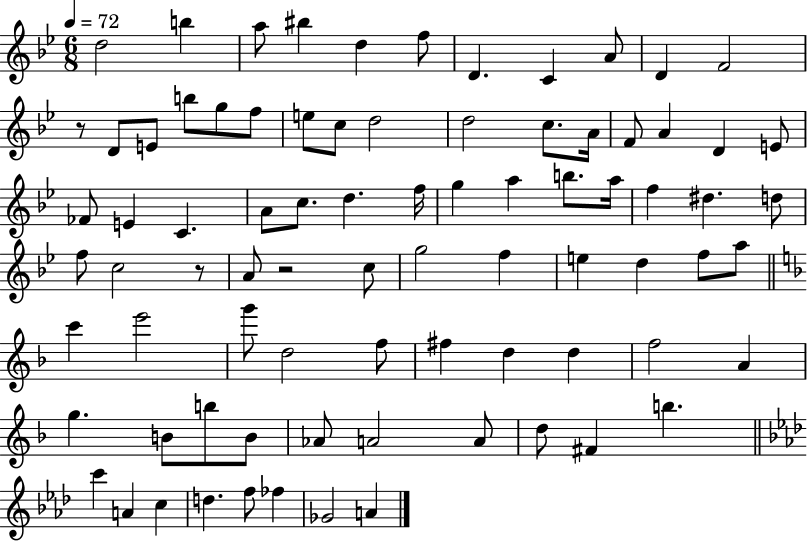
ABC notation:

X:1
T:
M:6/8
L:1/8
Q:1/4=72
K:Bb
d4 =b2 | a ^b2 d2 f | D3 C2 A | D2 F4 |
z D =E =b g f | =e c d4 | d4 c3/2 A/2 | F A2 D2 =E |
_F =E2 C3 | A c3/2 d3 f/2 | g2 a2 =b3/2 a/2 | f2 ^d3 =d |
f c4 z | A z4 c | g4 f2 | =e2 d2 f a ||
K:F
c'2 e'4 | g' d4 f | ^f2 d2 d2 | f4 A2 |
g3 =B =b =B | _A =A4 =A | d ^F2 =b3 ||
K:Ab
c'2 =A2 c2 | =d3 f _f2 | _G4 =A2 |]